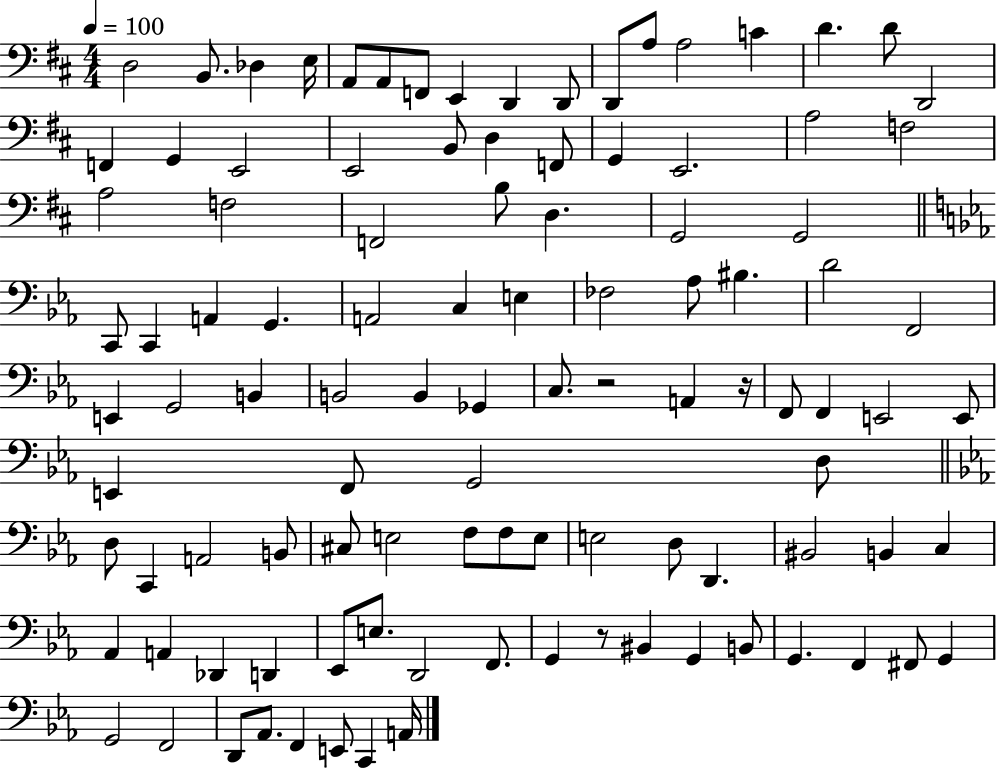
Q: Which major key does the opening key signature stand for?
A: D major